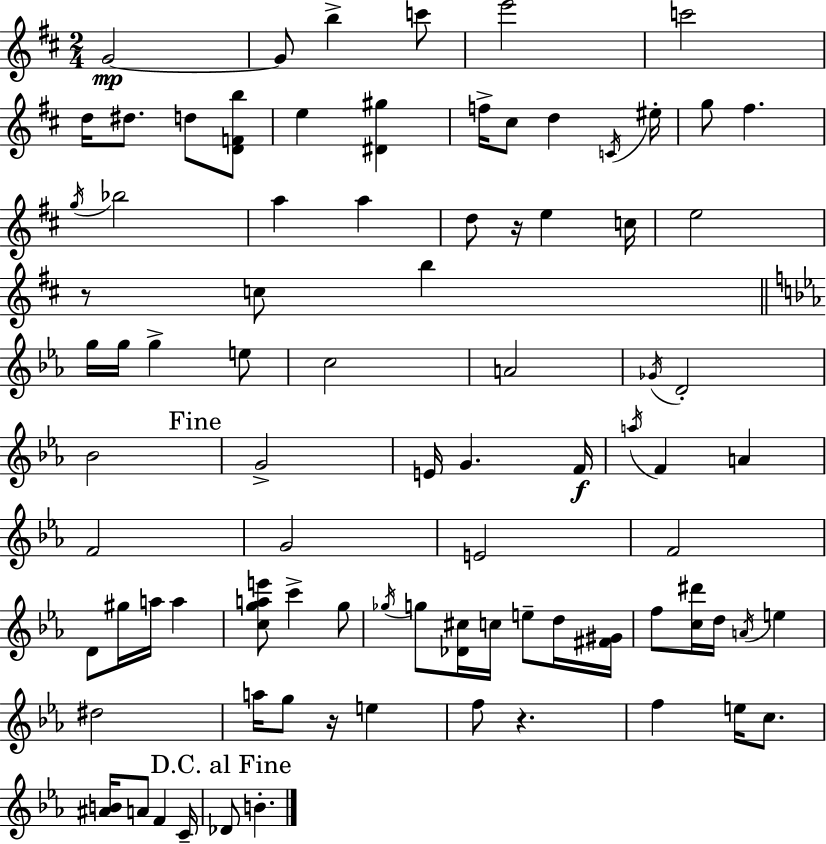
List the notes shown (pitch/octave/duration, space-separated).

G4/h G4/e B5/q C6/e E6/h C6/h D5/s D#5/e. D5/e [D4,F4,B5]/e E5/q [D#4,G#5]/q F5/s C#5/e D5/q {C4/s} E#5/s G5/e F#5/q. {G5/s} Bb5/h A5/q A5/q D5/e R/s E5/q C5/s E5/h R/e C5/e B5/q G5/s G5/s G5/q E5/e C5/h A4/h {Gb4/s} D4/h Bb4/h G4/h E4/s G4/q. F4/s {A5/s} F4/q A4/q F4/h G4/h E4/h F4/h D4/e G#5/s A5/s A5/q [C5,G5,A5,E6]/e C6/q G5/e {Gb5/s} G5/e [Db4,C#5]/s C5/s E5/e D5/s [F#4,G#4]/s F5/e [C5,D#6]/s D5/s {A4/s} E5/q D#5/h A5/s G5/e R/s E5/q F5/e R/q. F5/q E5/s C5/e. [A#4,B4]/s A4/e F4/q C4/s Db4/e B4/q.